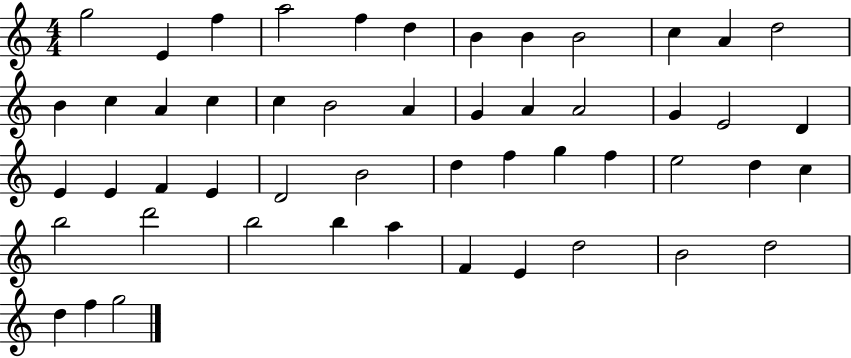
X:1
T:
M:4/4
L:1/8
K:C
g4 E2 f2 | a4 f2 d2 | B2 B2 B4 | c2 A2 d4 |
B2 c2 A2 c2 | c2 B4 A2 | G2 A2 A4 | G2 E4 D2 |
E2 E2 F2 E2 | D4 B4 | d2 f2 g2 f2 | e4 d2 c2 |
b4 d'4 | b4 b2 a2 | F2 E2 d4 | B4 d4 |
d2 f2 g4 |]